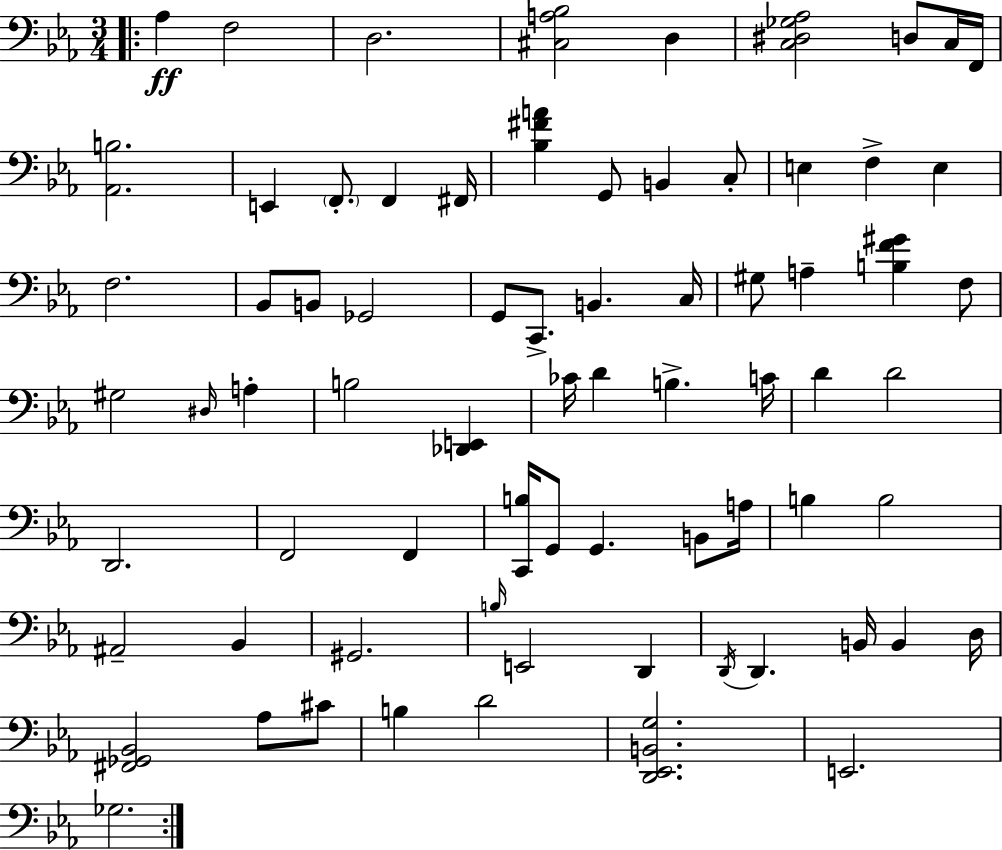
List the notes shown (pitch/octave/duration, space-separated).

Ab3/q F3/h D3/h. [C#3,A3,Bb3]/h D3/q [C3,D#3,Gb3,Ab3]/h D3/e C3/s F2/s [Ab2,B3]/h. E2/q F2/e. F2/q F#2/s [Bb3,F#4,A4]/q G2/e B2/q C3/e E3/q F3/q E3/q F3/h. Bb2/e B2/e Gb2/h G2/e C2/e. B2/q. C3/s G#3/e A3/q [B3,F4,G#4]/q F3/e G#3/h {D#3/s} A3/q B3/h [Db2,E2]/q Cb4/s D4/q B3/q. C4/s D4/q D4/h D2/h. F2/h F2/q [C2,B3]/s G2/e G2/q. B2/e A3/s B3/q B3/h A#2/h Bb2/q G#2/h. {B3/s} E2/h D2/q {D2/s} D2/q. B2/s B2/q D3/s [F#2,Gb2,Bb2]/h Ab3/e C#4/e B3/q D4/h [D2,Eb2,B2,G3]/h. E2/h. Gb3/h.